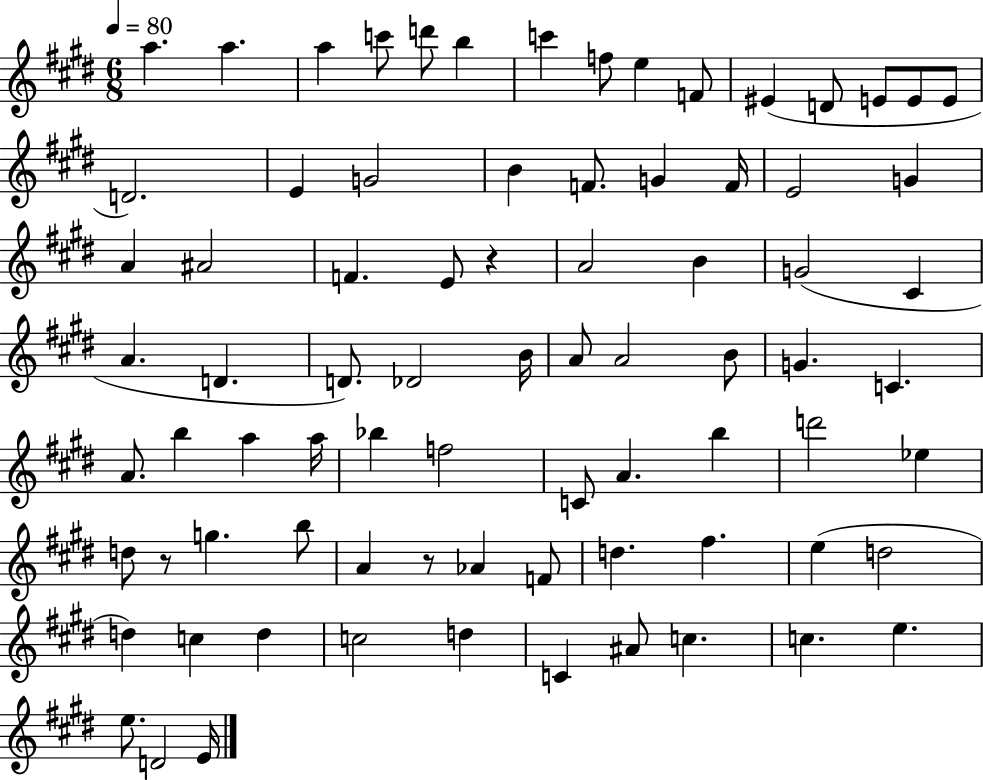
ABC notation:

X:1
T:
M:6/8
L:1/8
Q:1/4=80
K:E
a3 a3 | a2 =c' =d' b2 | =c'2 =f e2 =F | (^E2 =D =E =E =E |
=D6) | E2 =G4 | B2 =F3/2 =G2 =F/2 | E4 =G2 |
A2 ^A4 | =F3 E z2 | A4 B2 | (=G4 C2 |
A3 =D3 | =D3/2) _D4 B/2 | A A4 B | =G3 =C3 |
A3/2 b2 a2 a/2 | _b2 =f4 | =C A3 b2 | =d'4 _e2 |
=d z =g3 b | A2 z _A2 =F | =d3 f3 | (e2 =d4 |
=d2) =c2 =d2 | =c4 =d2 | =C2 ^A =c3 | =c3 e3 |
e3/2 =D4 E/2 |]